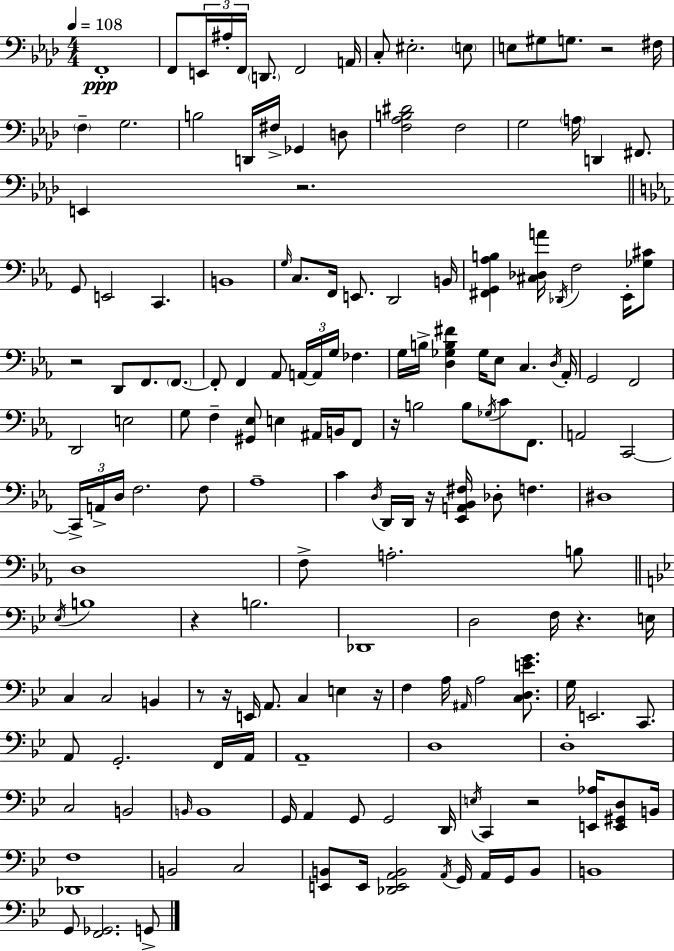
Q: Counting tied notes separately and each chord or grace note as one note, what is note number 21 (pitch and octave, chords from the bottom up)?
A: Gb2